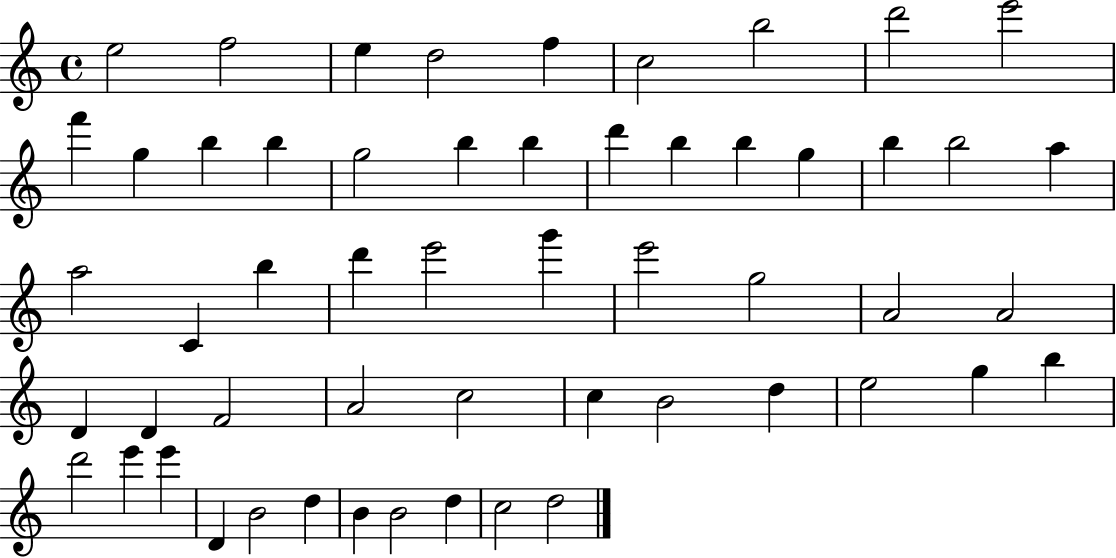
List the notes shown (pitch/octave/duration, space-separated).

E5/h F5/h E5/q D5/h F5/q C5/h B5/h D6/h E6/h F6/q G5/q B5/q B5/q G5/h B5/q B5/q D6/q B5/q B5/q G5/q B5/q B5/h A5/q A5/h C4/q B5/q D6/q E6/h G6/q E6/h G5/h A4/h A4/h D4/q D4/q F4/h A4/h C5/h C5/q B4/h D5/q E5/h G5/q B5/q D6/h E6/q E6/q D4/q B4/h D5/q B4/q B4/h D5/q C5/h D5/h